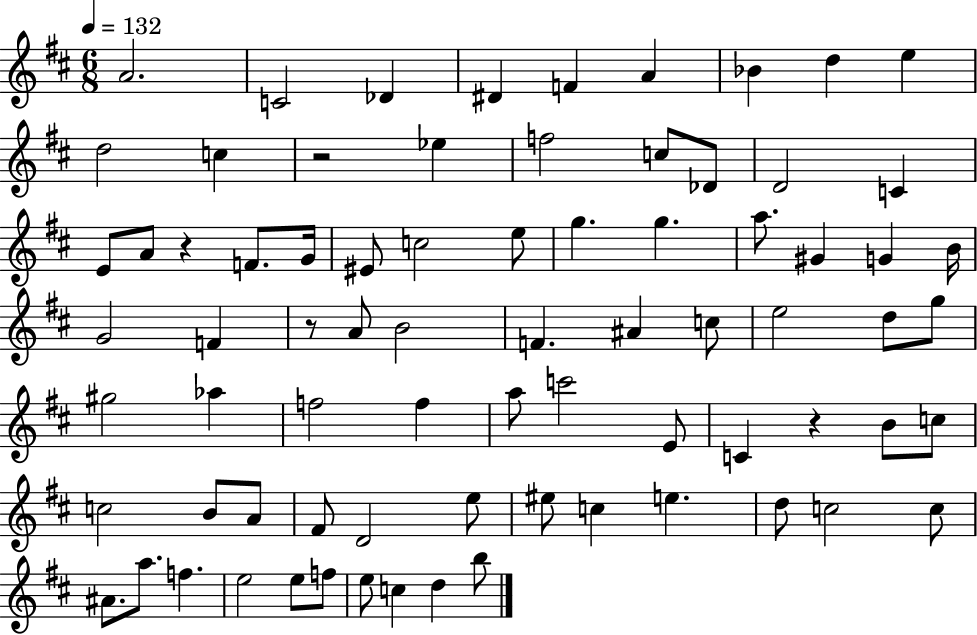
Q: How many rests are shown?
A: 4